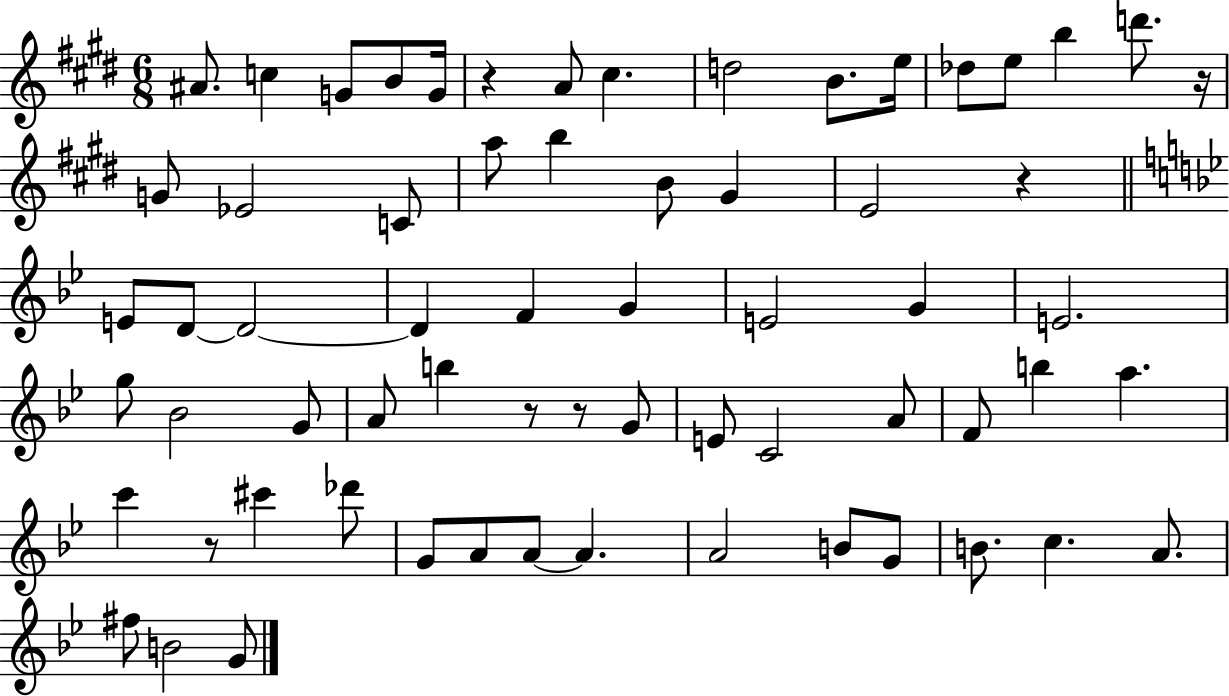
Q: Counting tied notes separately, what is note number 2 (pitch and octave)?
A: C5